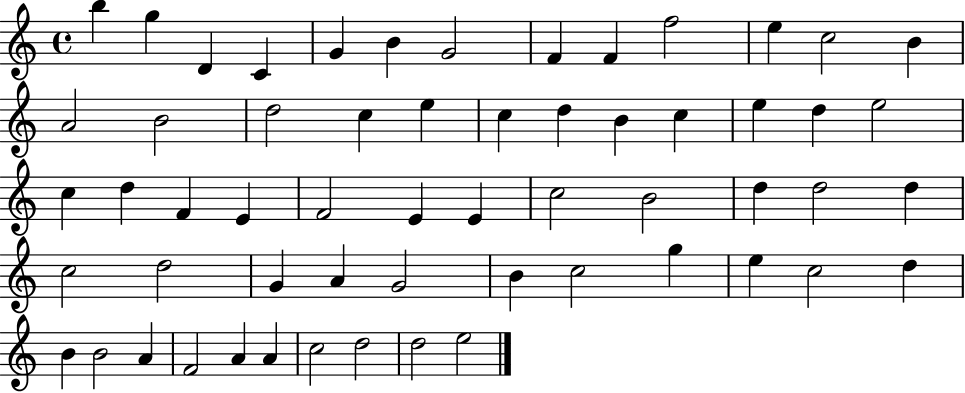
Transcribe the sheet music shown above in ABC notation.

X:1
T:
M:C
L:1/8
K:C
b2 g2 D2 C2 | G2 B2 G4 | F2 F2 f4 | e2 c4 B2 |
A4 B4 | d4 c2 e2 | c2 d2 B2 c2 | e2 d2 e4 |
c2 d2 F2 E2 | F4 E2 E2 | c4 B4 | d2 d4 d2 |
c4 d4 | G2 A2 G4 | B2 c4 g2 | e2 c4 d2 |
B2 B4 A2 | F4 A2 A2 | c4 d4 | d4 e4 |]